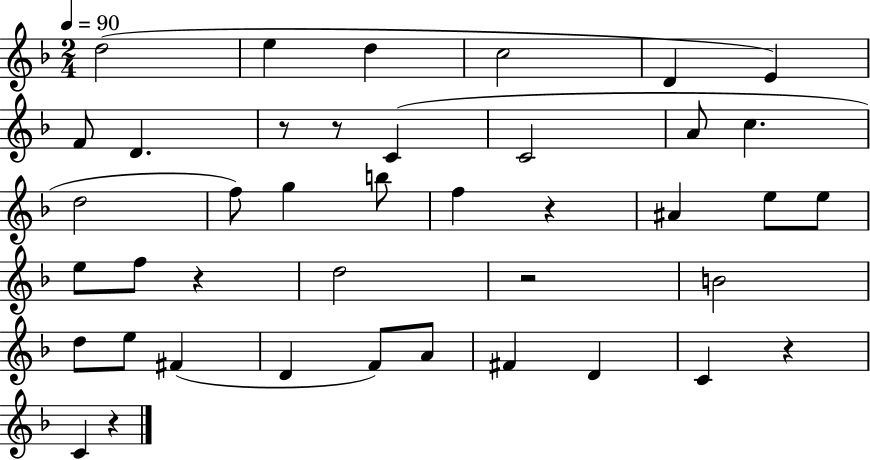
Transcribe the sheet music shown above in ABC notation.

X:1
T:
M:2/4
L:1/8
Q:1/4=90
K:F
(d4 | e2 d2 | c4 | D2 E2) |
F D3 | z z (C2 | C4 | A c3 |
d4 | f) g2 =b | f2 z2 | ^A2 e e |
e f z2 | d4 | z4 | =B4 |
d e (^F2 | D2 F) A | ^F2 D2 | C2 z2 |
C2 z2 |]